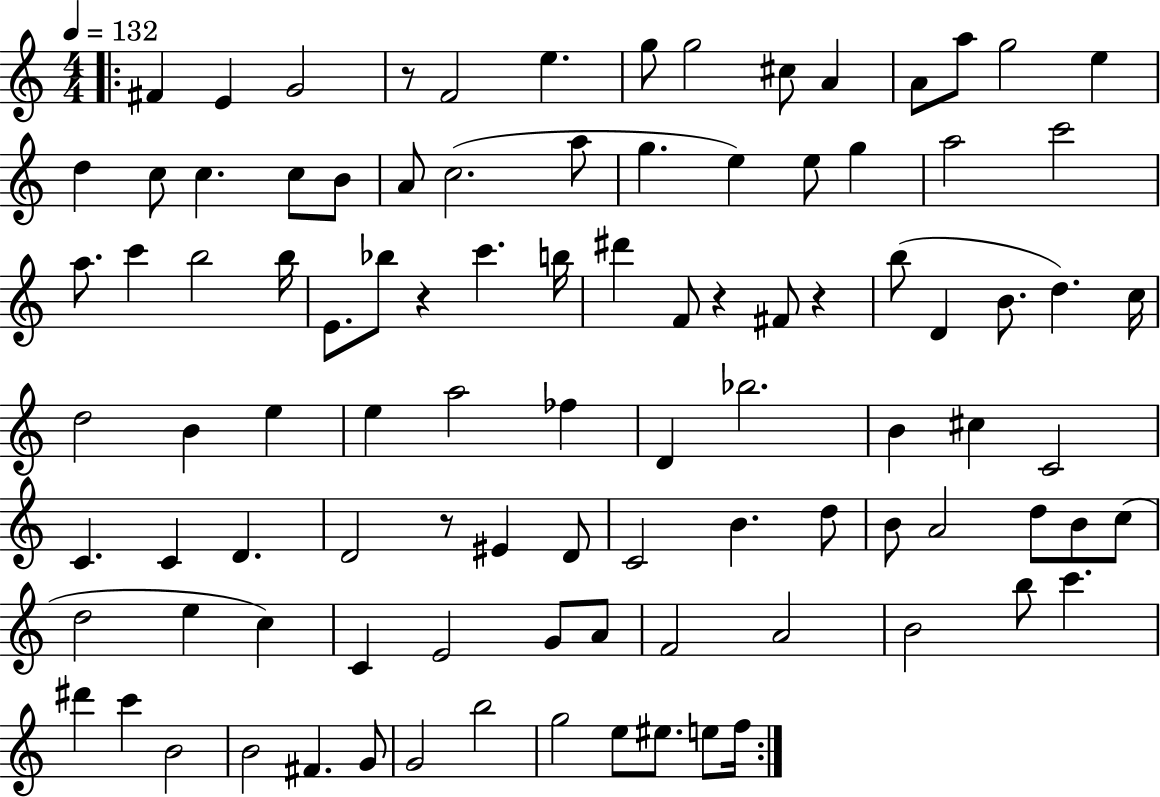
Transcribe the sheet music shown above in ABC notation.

X:1
T:
M:4/4
L:1/8
Q:1/4=132
K:C
|: ^F2 E2 G4 | z F4 e3 | g g4 ^c A2 | A a g4 e2 |
d2 c c3 c B | A (c6 a | g3 e2) e g2 | a4 c'4 |
a3/2 c'2 b4 b/2 | E3/2 _b z2 c'3 =b/2 | ^d'2 F z2 ^F z2 | (b D2 B3/2 d3) c/2 |
d4 B2 e2 | e2 a4 _f2 | D2 _b6 | B2 ^c2 =C4 |
C3 C2 D3 | D4 z ^E2 D | C4 B3 d | B A4 d B (c |
d4 e2 c2) | C2 E4 G A | F4 A4 | B4 b c'3 |
^d'2 c'2 B4 | B4 ^F3 G | G4 b4 | g4 e ^e3/2 =e f/2 :|